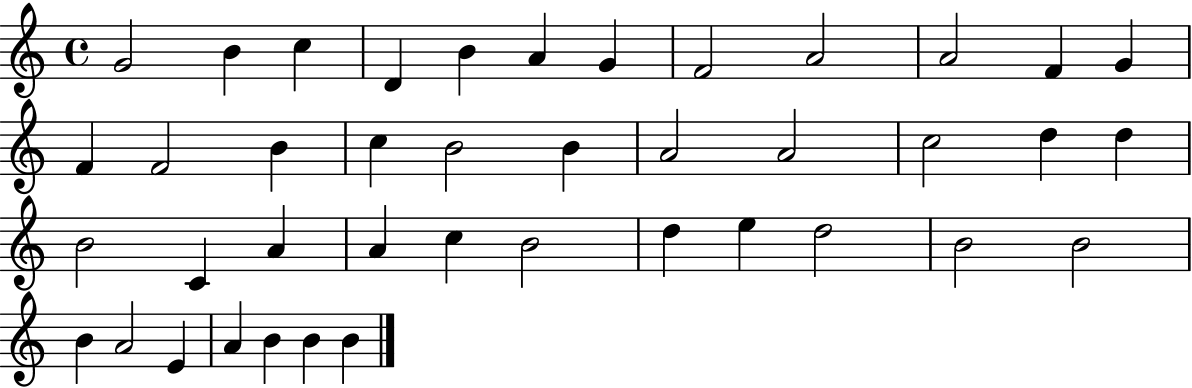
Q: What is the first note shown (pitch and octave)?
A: G4